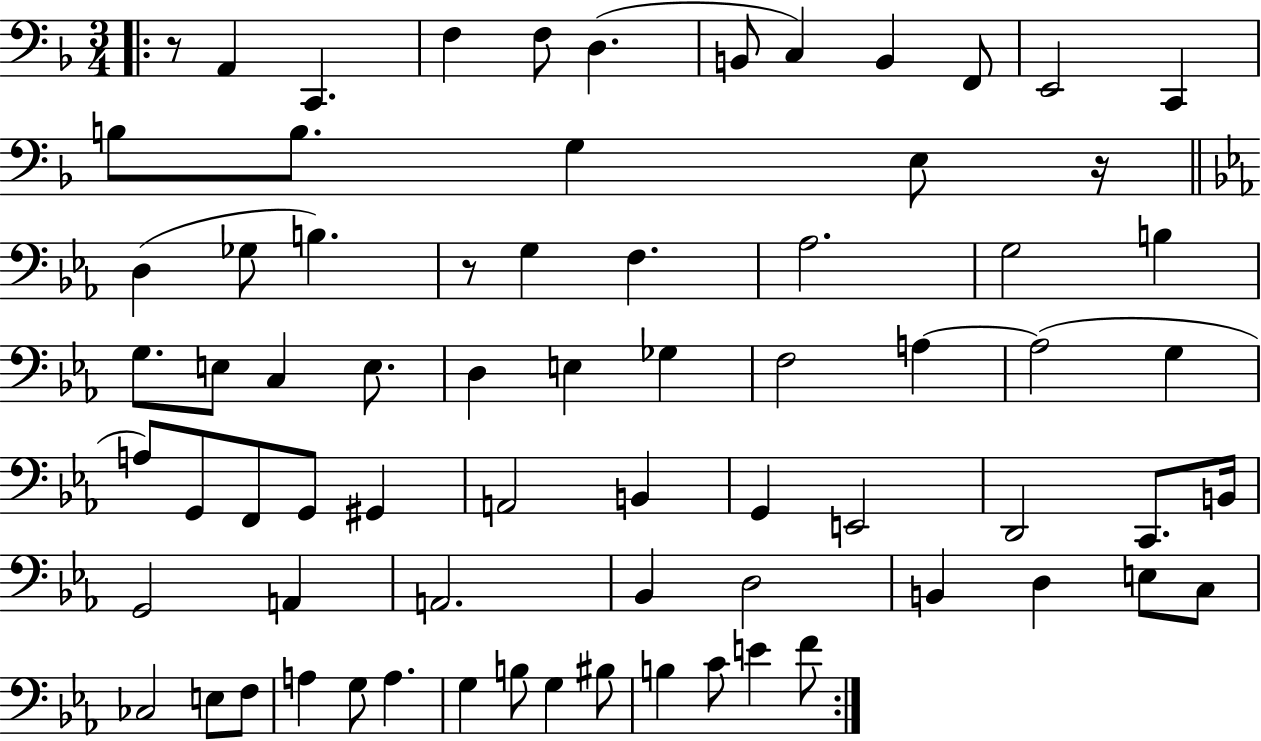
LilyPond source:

{
  \clef bass
  \numericTimeSignature
  \time 3/4
  \key f \major
  \repeat volta 2 { \bar ".|:" r8 a,4 c,4. | f4 f8 d4.( | b,8 c4) b,4 f,8 | e,2 c,4 | \break b8 b8. g4 e8 r16 | \bar "||" \break \key c \minor d4( ges8 b4.) | r8 g4 f4. | aes2. | g2 b4 | \break g8. e8 c4 e8. | d4 e4 ges4 | f2 a4~ | a2( g4 | \break a8) g,8 f,8 g,8 gis,4 | a,2 b,4 | g,4 e,2 | d,2 c,8. b,16 | \break g,2 a,4 | a,2. | bes,4 d2 | b,4 d4 e8 c8 | \break ces2 e8 f8 | a4 g8 a4. | g4 b8 g4 bis8 | b4 c'8 e'4 f'8 | \break }
}